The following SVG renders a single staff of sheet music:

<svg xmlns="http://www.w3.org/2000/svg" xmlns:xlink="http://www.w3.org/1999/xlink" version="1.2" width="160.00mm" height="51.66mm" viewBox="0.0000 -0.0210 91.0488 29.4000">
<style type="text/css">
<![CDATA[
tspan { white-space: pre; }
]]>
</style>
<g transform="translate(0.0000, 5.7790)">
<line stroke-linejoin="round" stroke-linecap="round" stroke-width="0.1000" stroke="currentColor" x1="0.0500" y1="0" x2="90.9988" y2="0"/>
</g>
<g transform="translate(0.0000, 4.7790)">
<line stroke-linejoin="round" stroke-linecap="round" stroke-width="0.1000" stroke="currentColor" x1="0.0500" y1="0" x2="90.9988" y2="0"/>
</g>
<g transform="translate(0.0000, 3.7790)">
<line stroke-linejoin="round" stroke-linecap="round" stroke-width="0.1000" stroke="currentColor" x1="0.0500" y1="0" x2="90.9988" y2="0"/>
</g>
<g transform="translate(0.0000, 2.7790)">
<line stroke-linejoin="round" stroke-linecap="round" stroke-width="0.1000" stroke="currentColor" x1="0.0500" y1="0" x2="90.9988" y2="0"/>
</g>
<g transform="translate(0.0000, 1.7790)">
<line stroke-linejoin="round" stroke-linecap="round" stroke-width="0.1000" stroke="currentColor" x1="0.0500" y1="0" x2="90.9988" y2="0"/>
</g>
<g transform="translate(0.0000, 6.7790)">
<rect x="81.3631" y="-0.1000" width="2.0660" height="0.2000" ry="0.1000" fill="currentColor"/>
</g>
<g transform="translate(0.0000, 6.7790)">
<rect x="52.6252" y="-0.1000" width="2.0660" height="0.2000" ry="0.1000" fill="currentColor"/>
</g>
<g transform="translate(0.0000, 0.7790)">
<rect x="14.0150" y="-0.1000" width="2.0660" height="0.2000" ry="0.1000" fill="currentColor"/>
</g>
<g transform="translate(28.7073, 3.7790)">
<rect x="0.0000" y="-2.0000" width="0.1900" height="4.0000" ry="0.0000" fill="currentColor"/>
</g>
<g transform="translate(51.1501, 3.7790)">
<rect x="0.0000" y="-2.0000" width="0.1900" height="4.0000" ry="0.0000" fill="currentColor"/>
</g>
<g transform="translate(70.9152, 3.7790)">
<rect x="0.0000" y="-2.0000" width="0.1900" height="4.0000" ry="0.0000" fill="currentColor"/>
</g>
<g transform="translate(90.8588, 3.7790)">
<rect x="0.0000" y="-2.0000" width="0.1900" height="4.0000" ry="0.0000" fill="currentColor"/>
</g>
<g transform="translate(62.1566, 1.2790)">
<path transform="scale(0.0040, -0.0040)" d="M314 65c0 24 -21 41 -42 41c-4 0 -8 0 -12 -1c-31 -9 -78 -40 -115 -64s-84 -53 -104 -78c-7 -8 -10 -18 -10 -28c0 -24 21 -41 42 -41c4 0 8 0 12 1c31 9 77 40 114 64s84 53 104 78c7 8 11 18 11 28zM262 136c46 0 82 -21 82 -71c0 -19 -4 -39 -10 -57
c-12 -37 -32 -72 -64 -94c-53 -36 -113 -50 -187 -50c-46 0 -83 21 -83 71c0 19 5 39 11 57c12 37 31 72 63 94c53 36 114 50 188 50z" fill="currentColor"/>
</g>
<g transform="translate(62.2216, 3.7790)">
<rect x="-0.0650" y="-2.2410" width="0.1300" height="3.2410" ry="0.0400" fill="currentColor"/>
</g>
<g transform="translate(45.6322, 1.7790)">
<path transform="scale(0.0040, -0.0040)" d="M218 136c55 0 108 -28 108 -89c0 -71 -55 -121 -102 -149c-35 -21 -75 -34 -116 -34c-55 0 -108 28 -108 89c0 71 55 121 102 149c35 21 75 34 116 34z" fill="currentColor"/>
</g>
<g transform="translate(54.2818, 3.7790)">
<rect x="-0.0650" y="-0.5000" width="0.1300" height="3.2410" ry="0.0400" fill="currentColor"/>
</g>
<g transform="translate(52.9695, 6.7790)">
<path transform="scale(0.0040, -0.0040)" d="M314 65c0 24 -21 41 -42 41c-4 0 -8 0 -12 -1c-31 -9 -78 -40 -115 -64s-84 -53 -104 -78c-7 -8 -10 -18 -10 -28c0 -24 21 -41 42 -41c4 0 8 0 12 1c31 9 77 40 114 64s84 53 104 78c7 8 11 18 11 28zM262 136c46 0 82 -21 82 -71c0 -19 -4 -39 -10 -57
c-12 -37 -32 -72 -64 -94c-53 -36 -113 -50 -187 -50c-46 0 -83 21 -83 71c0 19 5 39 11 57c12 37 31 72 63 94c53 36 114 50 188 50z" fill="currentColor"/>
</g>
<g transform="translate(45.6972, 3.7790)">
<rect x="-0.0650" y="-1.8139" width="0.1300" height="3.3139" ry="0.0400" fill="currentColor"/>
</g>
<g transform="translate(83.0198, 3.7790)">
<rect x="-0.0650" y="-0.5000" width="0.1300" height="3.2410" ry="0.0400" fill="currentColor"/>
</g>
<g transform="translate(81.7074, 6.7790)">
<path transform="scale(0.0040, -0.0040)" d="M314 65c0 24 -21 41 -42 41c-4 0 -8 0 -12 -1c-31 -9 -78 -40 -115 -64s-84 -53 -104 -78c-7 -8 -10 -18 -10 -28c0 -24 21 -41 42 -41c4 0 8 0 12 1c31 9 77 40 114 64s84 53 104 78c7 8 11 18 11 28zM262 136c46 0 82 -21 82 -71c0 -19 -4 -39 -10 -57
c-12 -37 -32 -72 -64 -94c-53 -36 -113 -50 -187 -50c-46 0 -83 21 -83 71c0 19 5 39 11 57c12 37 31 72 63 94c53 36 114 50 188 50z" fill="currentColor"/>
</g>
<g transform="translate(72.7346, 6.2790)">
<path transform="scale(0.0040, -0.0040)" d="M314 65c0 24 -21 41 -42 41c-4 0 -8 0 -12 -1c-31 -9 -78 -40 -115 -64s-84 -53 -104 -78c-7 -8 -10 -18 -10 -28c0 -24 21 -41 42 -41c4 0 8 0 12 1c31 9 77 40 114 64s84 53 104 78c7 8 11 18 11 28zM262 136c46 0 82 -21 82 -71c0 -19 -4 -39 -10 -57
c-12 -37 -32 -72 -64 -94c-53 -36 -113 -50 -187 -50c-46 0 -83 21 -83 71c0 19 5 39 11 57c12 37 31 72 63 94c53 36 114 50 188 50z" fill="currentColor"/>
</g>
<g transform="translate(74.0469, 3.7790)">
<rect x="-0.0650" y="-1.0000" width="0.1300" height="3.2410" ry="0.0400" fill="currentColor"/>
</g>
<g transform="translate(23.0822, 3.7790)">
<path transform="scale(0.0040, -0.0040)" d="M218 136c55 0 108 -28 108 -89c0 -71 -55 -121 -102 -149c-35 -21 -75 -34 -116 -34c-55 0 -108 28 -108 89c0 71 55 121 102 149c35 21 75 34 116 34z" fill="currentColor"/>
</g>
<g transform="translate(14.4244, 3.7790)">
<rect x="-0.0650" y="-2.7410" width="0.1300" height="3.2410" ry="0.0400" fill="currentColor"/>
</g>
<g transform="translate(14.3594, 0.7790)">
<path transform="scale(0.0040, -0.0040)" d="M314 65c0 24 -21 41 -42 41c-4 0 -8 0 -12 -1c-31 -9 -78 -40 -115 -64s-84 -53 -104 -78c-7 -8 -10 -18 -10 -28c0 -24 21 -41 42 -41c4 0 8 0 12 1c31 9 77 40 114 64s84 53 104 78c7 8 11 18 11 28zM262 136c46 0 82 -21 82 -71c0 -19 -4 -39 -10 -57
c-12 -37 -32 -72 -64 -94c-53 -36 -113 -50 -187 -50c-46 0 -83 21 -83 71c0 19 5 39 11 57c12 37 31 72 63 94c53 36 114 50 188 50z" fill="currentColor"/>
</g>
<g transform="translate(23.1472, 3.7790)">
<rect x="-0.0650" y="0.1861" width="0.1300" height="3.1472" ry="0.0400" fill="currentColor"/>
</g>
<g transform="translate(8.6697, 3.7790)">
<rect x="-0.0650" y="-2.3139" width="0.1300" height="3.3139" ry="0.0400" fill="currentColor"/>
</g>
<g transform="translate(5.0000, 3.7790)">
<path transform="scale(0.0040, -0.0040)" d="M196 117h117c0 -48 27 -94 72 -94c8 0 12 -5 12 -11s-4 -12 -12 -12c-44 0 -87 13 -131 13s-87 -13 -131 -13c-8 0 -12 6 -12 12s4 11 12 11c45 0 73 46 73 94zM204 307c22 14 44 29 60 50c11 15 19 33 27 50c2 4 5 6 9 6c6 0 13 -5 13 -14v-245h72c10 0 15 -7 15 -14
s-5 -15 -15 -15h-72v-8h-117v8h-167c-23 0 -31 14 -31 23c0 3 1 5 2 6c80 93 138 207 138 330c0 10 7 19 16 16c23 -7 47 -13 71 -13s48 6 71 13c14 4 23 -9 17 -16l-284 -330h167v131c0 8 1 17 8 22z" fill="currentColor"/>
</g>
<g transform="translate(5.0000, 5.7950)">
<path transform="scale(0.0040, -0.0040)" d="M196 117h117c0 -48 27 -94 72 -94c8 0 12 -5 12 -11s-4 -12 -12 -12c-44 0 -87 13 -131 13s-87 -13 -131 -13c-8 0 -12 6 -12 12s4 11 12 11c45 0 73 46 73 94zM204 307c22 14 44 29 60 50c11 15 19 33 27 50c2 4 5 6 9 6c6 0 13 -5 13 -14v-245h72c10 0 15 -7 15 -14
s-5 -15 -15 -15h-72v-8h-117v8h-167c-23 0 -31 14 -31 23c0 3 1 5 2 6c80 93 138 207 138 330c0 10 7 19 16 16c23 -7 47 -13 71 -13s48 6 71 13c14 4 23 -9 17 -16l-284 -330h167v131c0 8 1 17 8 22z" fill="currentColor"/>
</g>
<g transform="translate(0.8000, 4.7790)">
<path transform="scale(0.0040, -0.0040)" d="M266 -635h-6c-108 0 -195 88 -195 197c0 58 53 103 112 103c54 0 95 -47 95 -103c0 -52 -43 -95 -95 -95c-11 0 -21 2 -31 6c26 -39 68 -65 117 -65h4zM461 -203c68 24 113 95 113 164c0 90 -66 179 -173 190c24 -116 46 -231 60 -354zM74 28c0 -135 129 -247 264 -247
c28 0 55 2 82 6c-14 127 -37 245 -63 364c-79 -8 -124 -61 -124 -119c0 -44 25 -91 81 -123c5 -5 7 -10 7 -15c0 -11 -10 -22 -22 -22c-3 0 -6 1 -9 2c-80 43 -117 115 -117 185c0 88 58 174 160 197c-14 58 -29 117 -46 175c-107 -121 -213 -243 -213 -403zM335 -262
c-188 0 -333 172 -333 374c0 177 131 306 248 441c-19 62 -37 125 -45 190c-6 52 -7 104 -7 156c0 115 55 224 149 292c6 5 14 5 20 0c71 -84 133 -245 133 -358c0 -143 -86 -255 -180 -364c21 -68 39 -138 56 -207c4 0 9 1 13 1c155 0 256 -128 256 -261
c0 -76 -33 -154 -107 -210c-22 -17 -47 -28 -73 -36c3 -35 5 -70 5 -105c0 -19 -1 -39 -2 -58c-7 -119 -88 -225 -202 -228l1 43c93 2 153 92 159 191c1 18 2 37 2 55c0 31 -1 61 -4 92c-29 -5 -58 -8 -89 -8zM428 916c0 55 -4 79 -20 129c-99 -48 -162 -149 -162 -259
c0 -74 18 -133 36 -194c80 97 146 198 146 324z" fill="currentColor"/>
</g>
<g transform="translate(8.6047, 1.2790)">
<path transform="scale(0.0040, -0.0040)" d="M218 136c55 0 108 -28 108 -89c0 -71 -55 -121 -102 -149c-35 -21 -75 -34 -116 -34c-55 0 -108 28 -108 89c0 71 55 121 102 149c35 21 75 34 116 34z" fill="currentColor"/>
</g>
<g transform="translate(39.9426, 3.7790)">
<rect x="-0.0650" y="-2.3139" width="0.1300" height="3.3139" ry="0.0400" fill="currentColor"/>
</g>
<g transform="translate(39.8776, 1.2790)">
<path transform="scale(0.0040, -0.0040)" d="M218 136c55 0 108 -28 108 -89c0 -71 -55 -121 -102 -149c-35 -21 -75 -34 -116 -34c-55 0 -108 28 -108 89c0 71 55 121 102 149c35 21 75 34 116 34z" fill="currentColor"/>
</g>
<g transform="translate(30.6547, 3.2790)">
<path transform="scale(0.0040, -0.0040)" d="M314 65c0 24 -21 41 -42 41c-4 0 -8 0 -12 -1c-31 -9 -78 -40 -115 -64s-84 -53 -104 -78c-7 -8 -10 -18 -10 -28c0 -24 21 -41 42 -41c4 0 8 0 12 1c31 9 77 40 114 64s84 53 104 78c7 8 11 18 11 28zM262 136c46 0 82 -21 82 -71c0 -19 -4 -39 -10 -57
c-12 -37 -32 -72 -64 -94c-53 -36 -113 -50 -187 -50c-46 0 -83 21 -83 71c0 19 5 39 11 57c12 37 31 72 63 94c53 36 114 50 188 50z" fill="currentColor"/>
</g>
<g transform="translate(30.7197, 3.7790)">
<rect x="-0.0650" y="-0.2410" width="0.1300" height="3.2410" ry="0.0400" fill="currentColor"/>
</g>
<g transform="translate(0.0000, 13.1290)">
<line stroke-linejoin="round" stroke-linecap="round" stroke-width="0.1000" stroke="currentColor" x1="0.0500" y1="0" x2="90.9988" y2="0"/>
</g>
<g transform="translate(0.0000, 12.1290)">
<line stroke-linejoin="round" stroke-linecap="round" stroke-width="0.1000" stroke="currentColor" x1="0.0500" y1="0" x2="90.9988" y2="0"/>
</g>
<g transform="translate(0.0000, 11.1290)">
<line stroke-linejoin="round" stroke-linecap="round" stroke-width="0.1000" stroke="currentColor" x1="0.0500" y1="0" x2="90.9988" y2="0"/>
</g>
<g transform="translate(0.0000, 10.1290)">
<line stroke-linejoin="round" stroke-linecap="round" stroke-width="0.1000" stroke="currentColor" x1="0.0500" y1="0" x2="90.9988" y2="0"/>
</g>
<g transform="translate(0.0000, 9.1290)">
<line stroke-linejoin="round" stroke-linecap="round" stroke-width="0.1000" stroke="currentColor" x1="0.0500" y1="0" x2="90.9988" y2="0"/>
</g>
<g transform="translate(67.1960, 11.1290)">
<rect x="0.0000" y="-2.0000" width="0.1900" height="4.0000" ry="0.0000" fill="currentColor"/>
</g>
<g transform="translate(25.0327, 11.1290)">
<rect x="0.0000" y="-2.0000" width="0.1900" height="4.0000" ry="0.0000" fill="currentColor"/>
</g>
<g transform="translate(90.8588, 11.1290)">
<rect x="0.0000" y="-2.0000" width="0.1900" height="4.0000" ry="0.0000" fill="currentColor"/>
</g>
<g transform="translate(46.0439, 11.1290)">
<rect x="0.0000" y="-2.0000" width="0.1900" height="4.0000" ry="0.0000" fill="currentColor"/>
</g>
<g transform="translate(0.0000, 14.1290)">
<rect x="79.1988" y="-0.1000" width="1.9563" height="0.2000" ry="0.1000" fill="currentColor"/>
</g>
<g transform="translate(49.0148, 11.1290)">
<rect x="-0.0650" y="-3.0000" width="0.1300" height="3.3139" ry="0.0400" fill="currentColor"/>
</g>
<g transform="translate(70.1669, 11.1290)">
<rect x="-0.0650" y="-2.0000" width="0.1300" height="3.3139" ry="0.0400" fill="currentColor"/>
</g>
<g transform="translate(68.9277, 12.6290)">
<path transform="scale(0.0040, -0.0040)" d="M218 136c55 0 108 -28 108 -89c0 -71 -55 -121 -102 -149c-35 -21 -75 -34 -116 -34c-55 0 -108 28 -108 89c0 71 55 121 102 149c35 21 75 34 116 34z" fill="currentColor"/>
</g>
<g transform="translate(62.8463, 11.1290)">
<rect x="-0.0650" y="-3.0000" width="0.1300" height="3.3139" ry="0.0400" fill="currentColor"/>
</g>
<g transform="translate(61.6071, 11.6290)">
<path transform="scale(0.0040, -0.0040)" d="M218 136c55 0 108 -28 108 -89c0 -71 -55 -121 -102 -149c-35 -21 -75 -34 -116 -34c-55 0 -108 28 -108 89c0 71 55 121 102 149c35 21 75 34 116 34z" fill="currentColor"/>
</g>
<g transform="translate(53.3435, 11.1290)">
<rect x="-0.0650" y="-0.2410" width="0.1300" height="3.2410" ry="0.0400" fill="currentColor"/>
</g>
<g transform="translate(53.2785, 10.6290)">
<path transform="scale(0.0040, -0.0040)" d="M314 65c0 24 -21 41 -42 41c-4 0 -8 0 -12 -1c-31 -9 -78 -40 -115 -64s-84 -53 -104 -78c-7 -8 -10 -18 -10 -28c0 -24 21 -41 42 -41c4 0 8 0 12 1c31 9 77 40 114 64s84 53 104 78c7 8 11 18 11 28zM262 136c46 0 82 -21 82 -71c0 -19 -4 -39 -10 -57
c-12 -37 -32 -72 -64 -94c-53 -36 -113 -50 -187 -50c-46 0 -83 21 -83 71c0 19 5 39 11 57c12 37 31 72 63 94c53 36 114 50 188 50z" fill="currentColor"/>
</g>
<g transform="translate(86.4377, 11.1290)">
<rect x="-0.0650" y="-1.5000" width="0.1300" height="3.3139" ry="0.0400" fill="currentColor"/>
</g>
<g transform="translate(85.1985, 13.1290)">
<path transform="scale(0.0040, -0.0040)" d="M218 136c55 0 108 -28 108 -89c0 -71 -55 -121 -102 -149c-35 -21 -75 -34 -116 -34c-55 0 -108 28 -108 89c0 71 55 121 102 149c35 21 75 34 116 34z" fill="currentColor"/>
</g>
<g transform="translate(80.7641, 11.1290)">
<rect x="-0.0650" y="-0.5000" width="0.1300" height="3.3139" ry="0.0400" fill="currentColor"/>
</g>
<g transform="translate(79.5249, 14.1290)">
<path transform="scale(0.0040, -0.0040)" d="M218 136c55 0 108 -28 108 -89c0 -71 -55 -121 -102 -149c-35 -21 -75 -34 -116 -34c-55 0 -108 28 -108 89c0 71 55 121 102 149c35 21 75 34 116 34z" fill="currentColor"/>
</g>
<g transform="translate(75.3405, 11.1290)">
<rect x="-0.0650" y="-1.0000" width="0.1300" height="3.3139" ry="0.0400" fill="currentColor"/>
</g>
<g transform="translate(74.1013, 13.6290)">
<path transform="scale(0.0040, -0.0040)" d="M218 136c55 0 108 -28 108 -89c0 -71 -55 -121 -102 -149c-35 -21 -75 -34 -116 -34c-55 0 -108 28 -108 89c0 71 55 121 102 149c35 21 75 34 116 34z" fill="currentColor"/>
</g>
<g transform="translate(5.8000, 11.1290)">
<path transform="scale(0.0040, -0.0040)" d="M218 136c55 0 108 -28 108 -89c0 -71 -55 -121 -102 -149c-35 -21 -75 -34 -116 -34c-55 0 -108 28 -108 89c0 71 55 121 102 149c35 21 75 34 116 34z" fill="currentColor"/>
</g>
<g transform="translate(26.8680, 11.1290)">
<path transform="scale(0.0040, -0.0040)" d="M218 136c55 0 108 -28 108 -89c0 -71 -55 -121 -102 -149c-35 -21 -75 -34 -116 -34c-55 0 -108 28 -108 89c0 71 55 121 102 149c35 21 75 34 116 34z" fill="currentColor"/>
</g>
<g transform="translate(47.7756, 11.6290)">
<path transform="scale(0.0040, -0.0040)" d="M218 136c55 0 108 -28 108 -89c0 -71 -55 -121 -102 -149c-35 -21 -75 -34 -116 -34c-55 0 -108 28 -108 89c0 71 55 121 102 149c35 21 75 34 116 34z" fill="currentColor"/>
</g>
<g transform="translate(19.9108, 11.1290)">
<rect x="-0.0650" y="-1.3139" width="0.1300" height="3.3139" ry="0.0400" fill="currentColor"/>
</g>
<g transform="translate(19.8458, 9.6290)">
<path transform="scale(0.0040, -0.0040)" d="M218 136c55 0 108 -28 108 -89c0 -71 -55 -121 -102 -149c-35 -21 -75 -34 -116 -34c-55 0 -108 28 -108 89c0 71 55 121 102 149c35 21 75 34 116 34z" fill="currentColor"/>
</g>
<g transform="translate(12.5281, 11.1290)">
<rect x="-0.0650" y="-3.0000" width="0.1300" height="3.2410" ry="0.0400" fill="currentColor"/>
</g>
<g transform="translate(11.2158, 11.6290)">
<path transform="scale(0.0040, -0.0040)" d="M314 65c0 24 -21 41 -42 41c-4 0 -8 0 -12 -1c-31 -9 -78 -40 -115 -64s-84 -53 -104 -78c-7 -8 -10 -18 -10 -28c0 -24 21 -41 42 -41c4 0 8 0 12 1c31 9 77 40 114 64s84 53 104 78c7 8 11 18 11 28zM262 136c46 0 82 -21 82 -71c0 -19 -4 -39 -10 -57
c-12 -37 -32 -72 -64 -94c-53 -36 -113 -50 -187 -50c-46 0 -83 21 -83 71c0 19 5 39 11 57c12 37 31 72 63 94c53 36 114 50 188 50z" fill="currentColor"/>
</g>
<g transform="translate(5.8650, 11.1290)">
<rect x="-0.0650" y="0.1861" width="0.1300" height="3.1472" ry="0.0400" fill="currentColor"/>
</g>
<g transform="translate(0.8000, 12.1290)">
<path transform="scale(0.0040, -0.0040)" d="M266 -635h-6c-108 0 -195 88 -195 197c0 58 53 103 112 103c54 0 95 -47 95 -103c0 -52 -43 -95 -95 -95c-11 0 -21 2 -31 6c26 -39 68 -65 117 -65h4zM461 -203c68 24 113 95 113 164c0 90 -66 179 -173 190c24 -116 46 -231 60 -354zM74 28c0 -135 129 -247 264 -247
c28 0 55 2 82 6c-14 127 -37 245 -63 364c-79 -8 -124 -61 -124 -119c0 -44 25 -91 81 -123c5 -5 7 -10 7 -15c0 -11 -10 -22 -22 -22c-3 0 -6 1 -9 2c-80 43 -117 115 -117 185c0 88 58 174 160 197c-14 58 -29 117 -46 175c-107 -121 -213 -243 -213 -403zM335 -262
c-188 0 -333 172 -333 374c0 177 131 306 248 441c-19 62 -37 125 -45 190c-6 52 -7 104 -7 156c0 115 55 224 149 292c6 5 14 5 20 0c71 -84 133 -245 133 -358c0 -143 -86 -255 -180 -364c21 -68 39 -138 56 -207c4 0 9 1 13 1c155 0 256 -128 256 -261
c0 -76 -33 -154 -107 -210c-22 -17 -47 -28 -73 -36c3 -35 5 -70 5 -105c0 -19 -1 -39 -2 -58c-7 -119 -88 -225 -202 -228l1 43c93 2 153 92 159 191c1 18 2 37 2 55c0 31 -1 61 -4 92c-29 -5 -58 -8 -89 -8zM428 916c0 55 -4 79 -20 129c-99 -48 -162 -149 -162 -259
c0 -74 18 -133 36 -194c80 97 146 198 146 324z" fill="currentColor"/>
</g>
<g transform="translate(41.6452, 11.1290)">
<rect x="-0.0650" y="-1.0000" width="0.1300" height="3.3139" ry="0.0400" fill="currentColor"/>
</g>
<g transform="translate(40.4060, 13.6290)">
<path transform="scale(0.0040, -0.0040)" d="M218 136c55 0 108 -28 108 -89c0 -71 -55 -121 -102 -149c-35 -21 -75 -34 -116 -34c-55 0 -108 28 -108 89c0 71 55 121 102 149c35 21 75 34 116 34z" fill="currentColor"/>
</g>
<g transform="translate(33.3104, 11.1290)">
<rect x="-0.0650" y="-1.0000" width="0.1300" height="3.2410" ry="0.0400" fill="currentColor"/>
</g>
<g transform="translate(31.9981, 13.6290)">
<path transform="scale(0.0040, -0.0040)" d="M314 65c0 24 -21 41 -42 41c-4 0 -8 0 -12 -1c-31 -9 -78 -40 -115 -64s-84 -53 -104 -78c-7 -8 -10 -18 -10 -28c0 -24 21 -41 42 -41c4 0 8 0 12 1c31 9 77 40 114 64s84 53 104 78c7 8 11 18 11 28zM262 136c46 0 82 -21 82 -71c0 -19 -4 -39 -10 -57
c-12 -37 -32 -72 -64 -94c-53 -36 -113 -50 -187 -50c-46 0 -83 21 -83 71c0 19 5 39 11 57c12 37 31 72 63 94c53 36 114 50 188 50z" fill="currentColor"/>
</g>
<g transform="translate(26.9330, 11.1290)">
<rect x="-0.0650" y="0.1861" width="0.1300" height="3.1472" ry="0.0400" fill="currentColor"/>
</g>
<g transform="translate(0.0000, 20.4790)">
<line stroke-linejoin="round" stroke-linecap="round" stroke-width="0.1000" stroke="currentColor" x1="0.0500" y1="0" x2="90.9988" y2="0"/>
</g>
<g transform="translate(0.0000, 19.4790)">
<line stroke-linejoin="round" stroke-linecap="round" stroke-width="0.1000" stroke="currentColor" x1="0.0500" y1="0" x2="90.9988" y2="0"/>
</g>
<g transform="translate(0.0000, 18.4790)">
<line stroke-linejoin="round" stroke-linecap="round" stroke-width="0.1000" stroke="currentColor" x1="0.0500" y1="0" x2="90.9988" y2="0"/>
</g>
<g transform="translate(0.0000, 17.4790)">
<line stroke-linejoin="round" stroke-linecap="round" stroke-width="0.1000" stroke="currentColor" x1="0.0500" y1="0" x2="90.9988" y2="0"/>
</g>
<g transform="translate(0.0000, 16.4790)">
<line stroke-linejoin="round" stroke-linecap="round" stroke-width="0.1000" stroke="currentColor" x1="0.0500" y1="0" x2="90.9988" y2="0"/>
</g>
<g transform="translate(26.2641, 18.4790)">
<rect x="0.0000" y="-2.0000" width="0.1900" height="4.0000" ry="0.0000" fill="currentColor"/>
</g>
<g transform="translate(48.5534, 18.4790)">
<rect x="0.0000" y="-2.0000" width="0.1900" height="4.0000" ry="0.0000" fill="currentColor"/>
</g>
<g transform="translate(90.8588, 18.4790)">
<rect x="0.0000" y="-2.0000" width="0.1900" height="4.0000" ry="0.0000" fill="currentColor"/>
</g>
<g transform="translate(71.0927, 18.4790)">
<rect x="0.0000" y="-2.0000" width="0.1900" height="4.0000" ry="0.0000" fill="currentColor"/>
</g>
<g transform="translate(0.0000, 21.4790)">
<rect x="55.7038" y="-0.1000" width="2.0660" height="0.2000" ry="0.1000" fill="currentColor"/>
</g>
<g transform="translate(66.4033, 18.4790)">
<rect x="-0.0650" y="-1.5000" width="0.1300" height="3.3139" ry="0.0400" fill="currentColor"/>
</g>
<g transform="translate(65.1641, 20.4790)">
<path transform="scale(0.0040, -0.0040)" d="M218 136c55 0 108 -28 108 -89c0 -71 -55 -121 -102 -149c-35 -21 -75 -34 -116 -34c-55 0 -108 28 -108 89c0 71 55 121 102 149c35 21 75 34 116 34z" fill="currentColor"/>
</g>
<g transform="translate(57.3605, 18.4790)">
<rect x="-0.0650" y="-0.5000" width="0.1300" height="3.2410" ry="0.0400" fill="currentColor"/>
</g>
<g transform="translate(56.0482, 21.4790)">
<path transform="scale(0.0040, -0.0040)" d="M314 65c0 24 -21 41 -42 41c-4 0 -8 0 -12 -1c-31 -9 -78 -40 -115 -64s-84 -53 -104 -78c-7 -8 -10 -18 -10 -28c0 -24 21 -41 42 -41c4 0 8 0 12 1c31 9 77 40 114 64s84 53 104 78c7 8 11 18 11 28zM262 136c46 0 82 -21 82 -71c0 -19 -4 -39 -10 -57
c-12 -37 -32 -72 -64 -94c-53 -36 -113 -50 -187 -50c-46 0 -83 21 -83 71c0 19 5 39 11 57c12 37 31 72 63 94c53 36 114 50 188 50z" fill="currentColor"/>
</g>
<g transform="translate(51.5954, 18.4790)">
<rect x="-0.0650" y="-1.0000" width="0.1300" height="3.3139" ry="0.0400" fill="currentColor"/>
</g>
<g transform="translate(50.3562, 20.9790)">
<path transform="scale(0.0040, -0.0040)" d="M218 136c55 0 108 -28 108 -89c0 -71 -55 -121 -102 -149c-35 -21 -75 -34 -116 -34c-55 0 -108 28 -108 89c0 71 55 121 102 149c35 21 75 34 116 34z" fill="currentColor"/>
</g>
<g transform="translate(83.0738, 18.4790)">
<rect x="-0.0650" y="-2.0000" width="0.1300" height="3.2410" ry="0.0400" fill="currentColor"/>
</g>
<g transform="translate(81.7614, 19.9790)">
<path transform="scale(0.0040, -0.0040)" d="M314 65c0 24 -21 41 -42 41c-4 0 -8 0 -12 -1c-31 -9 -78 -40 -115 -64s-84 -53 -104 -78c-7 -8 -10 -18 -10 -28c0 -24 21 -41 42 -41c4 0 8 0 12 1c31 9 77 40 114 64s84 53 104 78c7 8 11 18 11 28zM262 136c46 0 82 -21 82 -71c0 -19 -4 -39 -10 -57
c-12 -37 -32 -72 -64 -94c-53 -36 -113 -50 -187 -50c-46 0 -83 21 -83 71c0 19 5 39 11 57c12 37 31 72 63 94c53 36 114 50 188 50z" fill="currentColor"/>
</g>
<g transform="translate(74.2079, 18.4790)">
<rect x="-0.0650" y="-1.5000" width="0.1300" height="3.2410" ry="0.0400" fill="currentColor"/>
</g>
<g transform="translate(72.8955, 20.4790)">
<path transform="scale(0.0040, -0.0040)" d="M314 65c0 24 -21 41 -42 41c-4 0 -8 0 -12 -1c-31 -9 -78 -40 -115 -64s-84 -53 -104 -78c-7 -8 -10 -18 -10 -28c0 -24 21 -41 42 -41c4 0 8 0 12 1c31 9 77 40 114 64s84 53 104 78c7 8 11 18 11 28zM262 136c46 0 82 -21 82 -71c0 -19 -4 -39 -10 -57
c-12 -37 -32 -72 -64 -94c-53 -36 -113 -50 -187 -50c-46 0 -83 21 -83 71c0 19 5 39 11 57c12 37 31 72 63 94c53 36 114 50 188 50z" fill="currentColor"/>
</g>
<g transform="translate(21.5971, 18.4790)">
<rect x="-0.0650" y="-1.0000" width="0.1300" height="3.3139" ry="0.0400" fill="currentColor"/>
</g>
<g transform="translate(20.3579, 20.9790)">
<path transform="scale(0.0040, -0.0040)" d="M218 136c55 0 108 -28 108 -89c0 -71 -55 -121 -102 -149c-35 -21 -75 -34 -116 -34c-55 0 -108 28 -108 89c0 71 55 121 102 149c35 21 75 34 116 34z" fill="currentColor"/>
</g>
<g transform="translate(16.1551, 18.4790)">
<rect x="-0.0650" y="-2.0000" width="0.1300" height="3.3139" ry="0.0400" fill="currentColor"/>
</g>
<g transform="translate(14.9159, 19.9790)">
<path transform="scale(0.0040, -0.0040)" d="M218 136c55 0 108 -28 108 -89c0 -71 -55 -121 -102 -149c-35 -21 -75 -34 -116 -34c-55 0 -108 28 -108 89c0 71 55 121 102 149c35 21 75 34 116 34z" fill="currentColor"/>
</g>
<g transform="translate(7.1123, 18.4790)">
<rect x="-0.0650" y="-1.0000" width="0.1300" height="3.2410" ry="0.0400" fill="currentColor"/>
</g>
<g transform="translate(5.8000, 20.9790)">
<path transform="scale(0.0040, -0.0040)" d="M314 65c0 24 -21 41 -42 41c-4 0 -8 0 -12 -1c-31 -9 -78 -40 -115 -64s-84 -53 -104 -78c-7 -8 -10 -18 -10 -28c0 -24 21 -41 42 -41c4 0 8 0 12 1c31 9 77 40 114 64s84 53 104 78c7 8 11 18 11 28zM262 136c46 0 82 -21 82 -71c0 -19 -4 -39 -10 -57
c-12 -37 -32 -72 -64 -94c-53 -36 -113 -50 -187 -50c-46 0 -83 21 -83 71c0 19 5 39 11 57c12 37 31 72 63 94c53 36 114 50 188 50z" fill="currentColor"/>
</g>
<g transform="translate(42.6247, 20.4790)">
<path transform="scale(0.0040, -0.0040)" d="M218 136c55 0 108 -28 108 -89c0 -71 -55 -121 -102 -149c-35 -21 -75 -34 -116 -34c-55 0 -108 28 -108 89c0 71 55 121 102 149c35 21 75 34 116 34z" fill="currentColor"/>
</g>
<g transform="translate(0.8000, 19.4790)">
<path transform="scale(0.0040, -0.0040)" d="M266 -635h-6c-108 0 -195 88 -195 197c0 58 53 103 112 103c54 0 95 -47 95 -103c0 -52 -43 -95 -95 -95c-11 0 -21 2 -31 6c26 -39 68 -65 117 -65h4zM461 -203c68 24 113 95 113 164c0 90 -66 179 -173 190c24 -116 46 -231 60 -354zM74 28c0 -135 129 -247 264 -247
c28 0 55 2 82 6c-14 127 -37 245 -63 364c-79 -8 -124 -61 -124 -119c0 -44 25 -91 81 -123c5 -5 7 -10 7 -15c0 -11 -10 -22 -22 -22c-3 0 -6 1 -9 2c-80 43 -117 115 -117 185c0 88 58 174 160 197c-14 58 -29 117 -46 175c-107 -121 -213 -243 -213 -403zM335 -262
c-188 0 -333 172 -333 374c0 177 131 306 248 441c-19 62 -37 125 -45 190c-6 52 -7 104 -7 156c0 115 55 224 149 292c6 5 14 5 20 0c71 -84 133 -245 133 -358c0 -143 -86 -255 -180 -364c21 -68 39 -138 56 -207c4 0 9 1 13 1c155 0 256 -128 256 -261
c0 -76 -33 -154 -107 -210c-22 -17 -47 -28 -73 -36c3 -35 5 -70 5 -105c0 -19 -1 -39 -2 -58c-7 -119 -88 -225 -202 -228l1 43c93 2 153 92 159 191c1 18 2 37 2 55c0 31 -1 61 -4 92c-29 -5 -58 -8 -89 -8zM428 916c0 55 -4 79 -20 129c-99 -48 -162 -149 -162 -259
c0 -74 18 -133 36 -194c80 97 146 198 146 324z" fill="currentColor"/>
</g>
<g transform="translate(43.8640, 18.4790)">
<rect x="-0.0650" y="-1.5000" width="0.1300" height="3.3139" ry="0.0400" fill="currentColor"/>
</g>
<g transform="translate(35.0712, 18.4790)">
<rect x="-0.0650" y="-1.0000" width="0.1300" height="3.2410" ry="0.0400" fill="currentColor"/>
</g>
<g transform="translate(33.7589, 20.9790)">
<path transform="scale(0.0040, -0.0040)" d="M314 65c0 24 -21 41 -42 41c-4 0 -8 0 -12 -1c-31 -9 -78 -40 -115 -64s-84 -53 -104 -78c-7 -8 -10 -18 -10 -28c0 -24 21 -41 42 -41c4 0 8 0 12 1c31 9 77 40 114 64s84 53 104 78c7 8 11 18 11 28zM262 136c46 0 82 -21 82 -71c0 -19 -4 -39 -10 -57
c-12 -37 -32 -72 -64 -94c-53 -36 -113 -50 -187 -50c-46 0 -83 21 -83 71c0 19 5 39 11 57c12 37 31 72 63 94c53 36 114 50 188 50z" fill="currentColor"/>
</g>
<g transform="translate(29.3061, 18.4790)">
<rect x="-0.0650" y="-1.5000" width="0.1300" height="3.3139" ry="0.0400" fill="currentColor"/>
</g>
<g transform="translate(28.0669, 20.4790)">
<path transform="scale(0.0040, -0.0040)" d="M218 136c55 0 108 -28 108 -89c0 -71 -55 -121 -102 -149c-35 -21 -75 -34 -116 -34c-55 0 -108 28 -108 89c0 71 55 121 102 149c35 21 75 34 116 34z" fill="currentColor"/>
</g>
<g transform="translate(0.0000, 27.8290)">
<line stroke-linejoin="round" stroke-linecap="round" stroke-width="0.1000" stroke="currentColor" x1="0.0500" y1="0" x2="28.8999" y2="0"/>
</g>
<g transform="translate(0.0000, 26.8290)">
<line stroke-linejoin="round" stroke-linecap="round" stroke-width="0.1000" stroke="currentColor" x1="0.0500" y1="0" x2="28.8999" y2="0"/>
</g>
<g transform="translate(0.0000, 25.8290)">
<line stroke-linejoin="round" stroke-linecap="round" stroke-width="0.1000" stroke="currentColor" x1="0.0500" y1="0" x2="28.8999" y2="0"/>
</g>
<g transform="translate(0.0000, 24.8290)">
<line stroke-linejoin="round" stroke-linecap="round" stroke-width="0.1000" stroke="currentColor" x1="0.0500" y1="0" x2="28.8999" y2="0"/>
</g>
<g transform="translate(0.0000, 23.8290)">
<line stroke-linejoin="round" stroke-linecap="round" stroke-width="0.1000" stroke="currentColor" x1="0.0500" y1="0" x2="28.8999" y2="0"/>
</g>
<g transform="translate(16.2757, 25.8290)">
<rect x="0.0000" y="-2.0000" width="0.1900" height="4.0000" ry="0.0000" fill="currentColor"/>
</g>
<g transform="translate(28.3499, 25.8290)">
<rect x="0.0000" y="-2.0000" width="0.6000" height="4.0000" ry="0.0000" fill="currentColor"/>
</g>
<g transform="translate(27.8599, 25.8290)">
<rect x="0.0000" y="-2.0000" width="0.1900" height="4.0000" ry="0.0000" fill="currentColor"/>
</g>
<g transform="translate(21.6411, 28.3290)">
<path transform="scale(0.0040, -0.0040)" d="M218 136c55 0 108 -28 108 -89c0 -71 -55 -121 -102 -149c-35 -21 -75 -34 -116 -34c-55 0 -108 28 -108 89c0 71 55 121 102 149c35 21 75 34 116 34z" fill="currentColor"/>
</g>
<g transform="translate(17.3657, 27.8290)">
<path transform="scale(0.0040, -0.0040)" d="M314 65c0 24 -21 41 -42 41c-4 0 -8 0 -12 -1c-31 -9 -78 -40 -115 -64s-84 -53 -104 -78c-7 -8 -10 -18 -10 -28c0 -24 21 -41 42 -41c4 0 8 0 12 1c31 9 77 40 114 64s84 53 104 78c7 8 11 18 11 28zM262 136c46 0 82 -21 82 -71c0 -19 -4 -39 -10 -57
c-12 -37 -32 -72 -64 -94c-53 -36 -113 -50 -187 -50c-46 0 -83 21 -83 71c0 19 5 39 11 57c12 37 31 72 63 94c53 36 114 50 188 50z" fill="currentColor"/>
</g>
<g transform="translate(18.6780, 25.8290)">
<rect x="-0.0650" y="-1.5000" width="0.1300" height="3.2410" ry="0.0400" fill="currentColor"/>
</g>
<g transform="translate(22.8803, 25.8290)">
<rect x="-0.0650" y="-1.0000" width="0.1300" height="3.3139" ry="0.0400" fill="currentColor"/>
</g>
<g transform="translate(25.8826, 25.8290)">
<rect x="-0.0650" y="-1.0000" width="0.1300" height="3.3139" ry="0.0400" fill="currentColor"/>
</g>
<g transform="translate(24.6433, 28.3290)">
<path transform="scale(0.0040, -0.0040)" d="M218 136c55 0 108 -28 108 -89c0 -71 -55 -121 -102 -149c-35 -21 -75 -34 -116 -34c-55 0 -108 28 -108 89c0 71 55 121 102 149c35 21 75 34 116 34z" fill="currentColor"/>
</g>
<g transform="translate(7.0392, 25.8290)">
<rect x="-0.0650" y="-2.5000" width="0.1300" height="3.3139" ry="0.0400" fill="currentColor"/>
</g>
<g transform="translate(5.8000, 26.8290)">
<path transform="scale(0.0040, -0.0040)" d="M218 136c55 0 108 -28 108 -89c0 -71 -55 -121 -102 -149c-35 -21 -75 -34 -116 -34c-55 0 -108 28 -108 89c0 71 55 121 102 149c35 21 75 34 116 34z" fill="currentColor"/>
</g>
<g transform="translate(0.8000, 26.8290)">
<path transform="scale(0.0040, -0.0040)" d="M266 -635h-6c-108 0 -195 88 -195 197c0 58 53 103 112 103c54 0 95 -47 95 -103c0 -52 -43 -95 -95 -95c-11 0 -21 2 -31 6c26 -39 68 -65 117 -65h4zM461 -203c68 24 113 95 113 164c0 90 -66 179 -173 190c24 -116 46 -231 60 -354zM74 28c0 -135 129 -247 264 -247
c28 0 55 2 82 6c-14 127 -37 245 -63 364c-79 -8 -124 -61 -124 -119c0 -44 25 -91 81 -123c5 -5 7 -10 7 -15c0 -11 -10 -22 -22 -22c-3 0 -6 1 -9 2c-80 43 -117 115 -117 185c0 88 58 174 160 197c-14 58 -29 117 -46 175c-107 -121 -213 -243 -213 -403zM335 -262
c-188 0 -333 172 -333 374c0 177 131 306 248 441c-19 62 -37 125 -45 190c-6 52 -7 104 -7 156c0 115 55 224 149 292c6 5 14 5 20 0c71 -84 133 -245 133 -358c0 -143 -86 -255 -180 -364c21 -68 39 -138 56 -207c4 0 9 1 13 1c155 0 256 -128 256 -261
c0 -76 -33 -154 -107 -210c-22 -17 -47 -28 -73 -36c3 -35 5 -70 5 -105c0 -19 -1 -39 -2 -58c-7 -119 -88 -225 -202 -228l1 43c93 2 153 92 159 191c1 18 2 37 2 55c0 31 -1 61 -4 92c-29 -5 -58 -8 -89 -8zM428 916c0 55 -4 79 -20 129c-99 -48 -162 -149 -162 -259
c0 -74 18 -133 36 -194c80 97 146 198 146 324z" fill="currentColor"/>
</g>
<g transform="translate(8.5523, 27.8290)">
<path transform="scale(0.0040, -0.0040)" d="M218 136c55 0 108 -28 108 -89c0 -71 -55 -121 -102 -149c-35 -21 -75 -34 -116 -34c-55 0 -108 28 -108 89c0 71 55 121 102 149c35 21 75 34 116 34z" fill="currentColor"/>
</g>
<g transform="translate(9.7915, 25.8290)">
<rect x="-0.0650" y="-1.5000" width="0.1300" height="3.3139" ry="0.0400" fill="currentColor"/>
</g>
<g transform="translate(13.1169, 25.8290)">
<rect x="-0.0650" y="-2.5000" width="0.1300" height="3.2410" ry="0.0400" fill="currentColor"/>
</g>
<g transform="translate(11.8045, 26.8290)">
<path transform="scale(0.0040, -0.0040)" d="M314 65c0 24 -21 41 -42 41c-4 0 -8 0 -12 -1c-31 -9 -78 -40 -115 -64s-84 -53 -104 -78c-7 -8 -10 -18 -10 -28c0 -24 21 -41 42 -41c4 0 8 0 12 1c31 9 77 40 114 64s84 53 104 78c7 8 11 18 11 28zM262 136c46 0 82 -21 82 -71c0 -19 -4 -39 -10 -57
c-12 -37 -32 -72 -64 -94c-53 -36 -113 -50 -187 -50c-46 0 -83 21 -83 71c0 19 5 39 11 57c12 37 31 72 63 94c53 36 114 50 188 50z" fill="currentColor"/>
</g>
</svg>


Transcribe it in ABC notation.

X:1
T:
M:4/4
L:1/8
K:C
g2 a4 B2 | c4 g2 f2 | C4 g4 | D4 C4 |
B2 A4 e2 | B2 D4 D2 | A2 c4 A2 | F2 D2 C2 E2 |
D4 F2 D2 | E2 D4 E2 | D2 C4 E2 | E4 F4 |
G2 E2 G4 | E4 D2 D2 |]